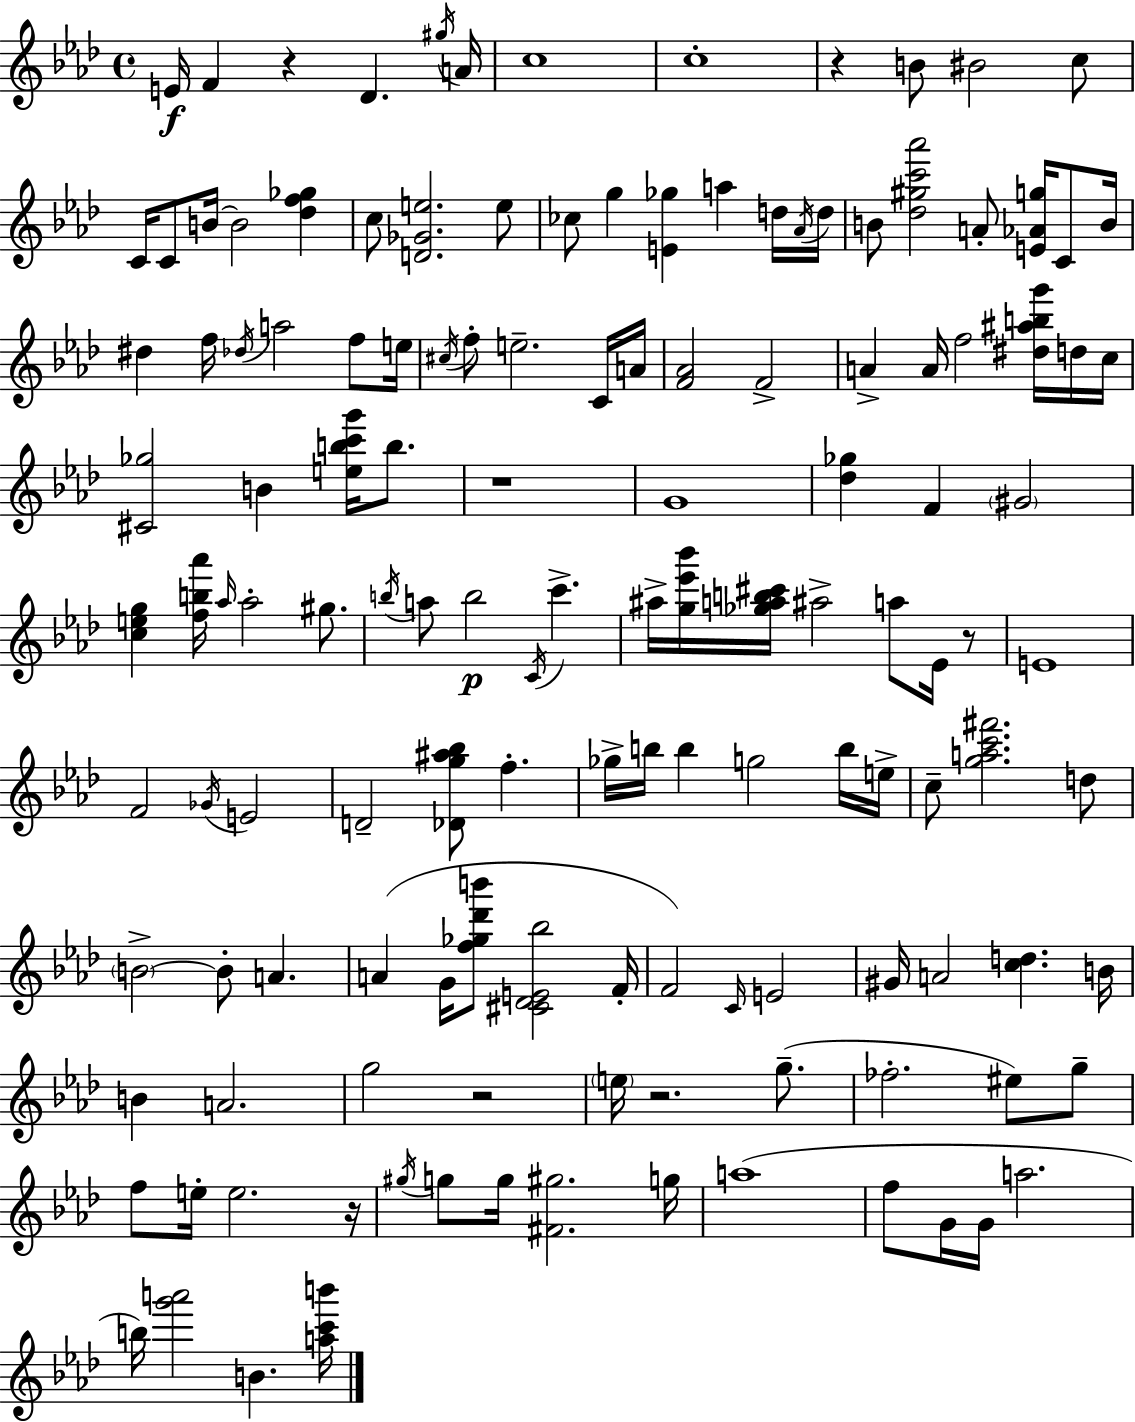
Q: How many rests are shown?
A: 7